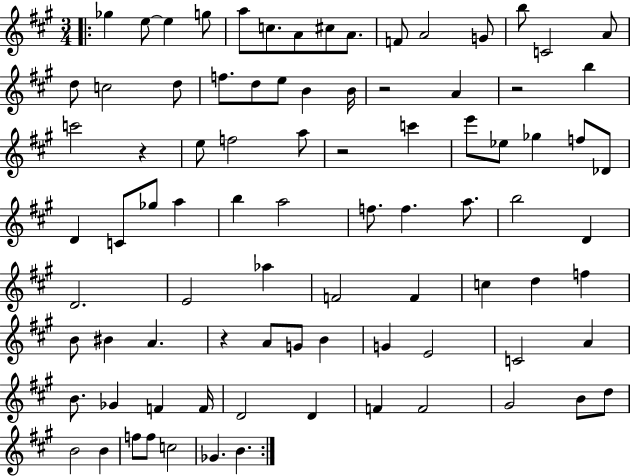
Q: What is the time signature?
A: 3/4